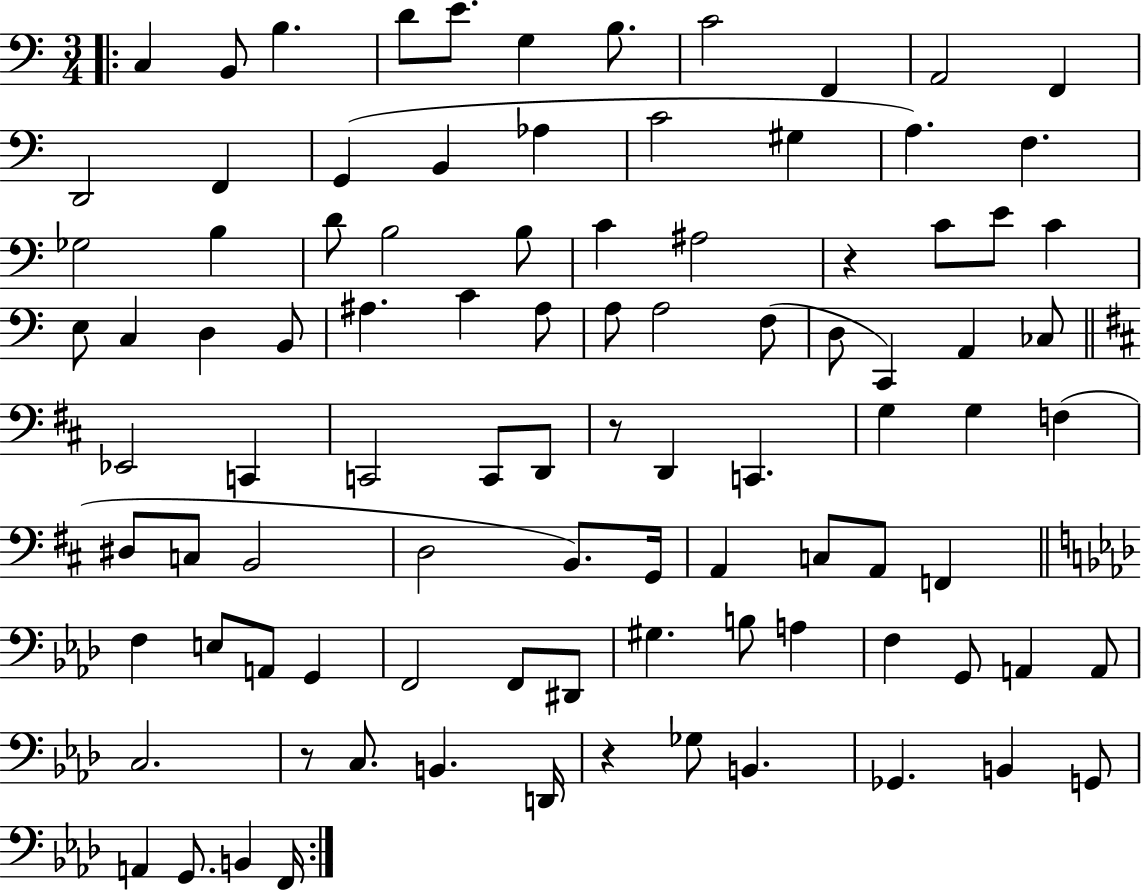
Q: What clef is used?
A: bass